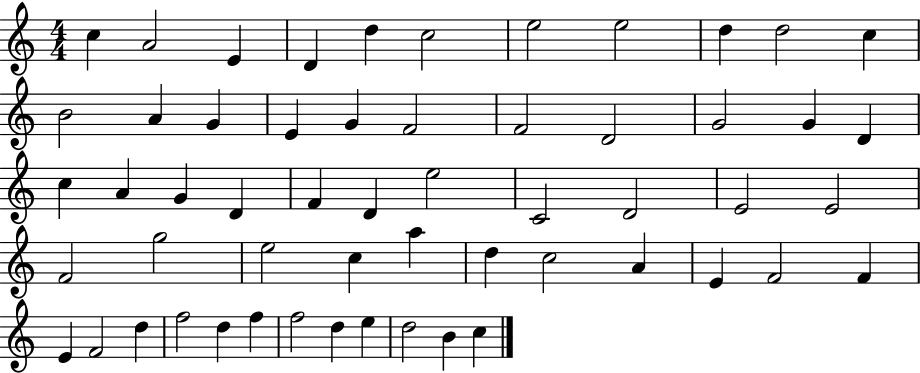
{
  \clef treble
  \numericTimeSignature
  \time 4/4
  \key c \major
  c''4 a'2 e'4 | d'4 d''4 c''2 | e''2 e''2 | d''4 d''2 c''4 | \break b'2 a'4 g'4 | e'4 g'4 f'2 | f'2 d'2 | g'2 g'4 d'4 | \break c''4 a'4 g'4 d'4 | f'4 d'4 e''2 | c'2 d'2 | e'2 e'2 | \break f'2 g''2 | e''2 c''4 a''4 | d''4 c''2 a'4 | e'4 f'2 f'4 | \break e'4 f'2 d''4 | f''2 d''4 f''4 | f''2 d''4 e''4 | d''2 b'4 c''4 | \break \bar "|."
}